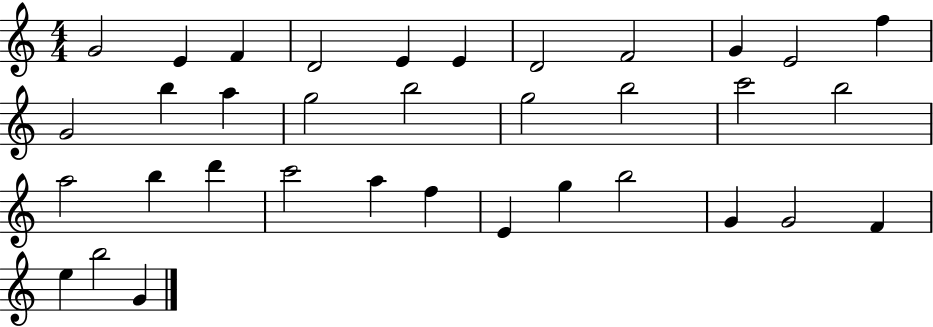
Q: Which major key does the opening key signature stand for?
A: C major